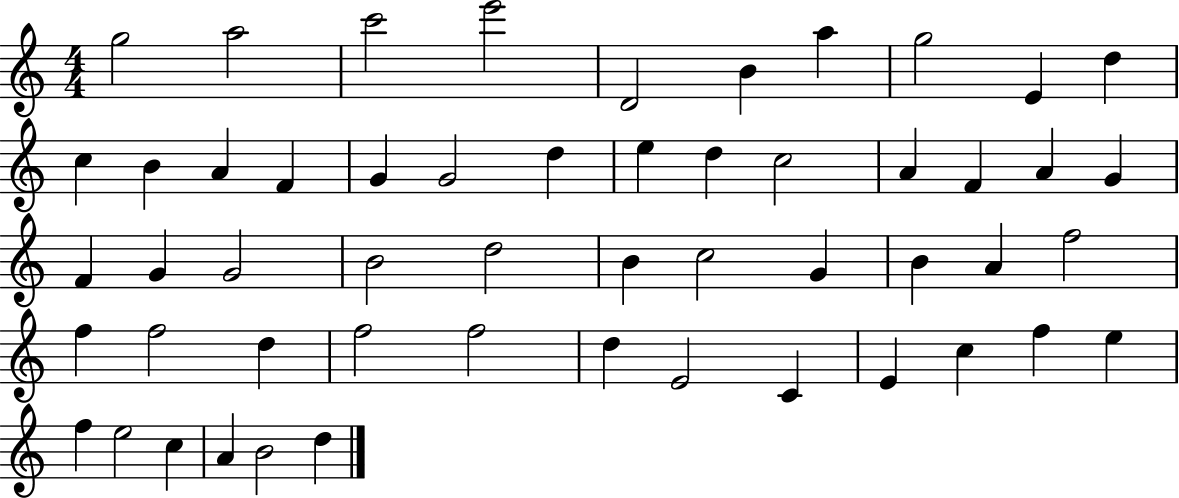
{
  \clef treble
  \numericTimeSignature
  \time 4/4
  \key c \major
  g''2 a''2 | c'''2 e'''2 | d'2 b'4 a''4 | g''2 e'4 d''4 | \break c''4 b'4 a'4 f'4 | g'4 g'2 d''4 | e''4 d''4 c''2 | a'4 f'4 a'4 g'4 | \break f'4 g'4 g'2 | b'2 d''2 | b'4 c''2 g'4 | b'4 a'4 f''2 | \break f''4 f''2 d''4 | f''2 f''2 | d''4 e'2 c'4 | e'4 c''4 f''4 e''4 | \break f''4 e''2 c''4 | a'4 b'2 d''4 | \bar "|."
}